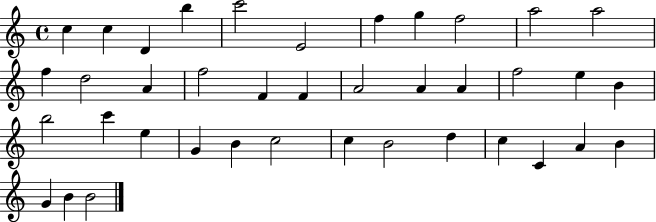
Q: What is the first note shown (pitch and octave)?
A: C5